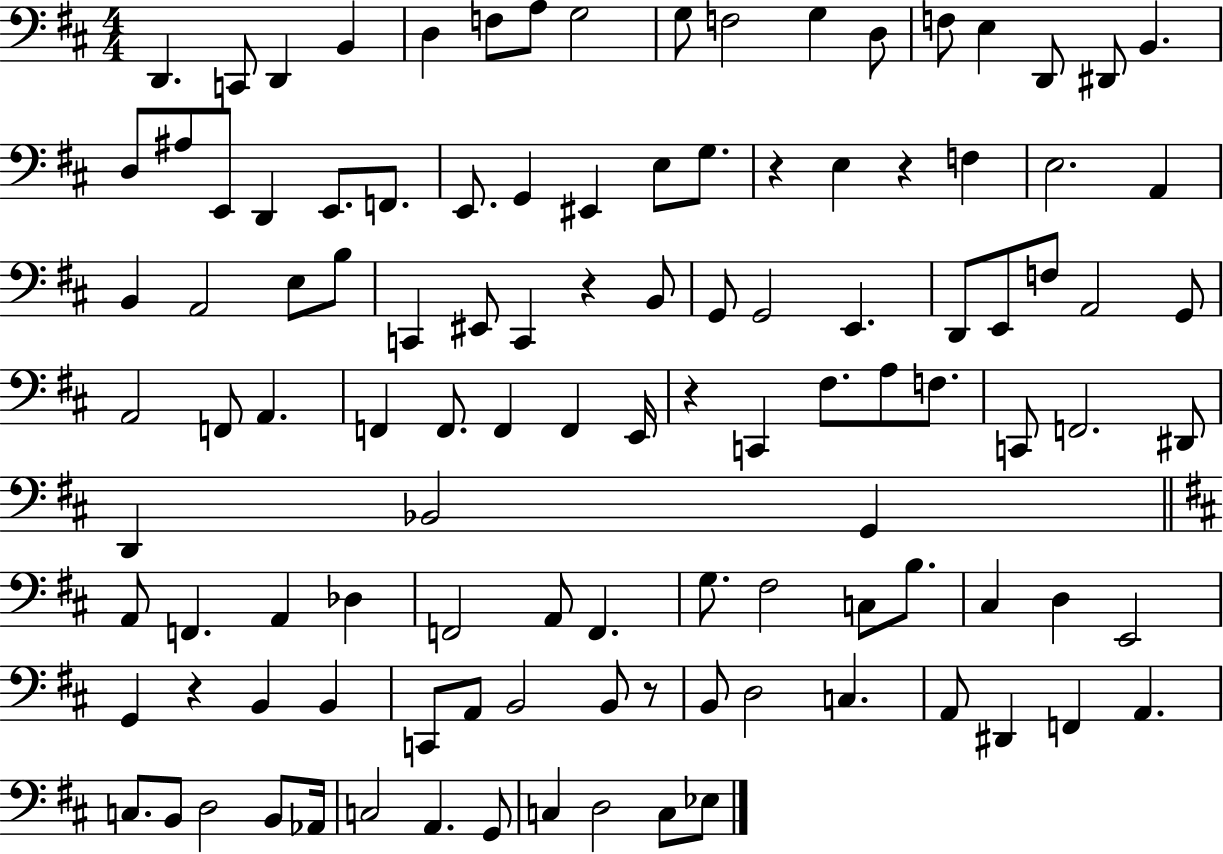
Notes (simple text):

D2/q. C2/e D2/q B2/q D3/q F3/e A3/e G3/h G3/e F3/h G3/q D3/e F3/e E3/q D2/e D#2/e B2/q. D3/e A#3/e E2/e D2/q E2/e. F2/e. E2/e. G2/q E#2/q E3/e G3/e. R/q E3/q R/q F3/q E3/h. A2/q B2/q A2/h E3/e B3/e C2/q E#2/e C2/q R/q B2/e G2/e G2/h E2/q. D2/e E2/e F3/e A2/h G2/e A2/h F2/e A2/q. F2/q F2/e. F2/q F2/q E2/s R/q C2/q F#3/e. A3/e F3/e. C2/e F2/h. D#2/e D2/q Bb2/h G2/q A2/e F2/q. A2/q Db3/q F2/h A2/e F2/q. G3/e. F#3/h C3/e B3/e. C#3/q D3/q E2/h G2/q R/q B2/q B2/q C2/e A2/e B2/h B2/e R/e B2/e D3/h C3/q. A2/e D#2/q F2/q A2/q. C3/e. B2/e D3/h B2/e Ab2/s C3/h A2/q. G2/e C3/q D3/h C3/e Eb3/e